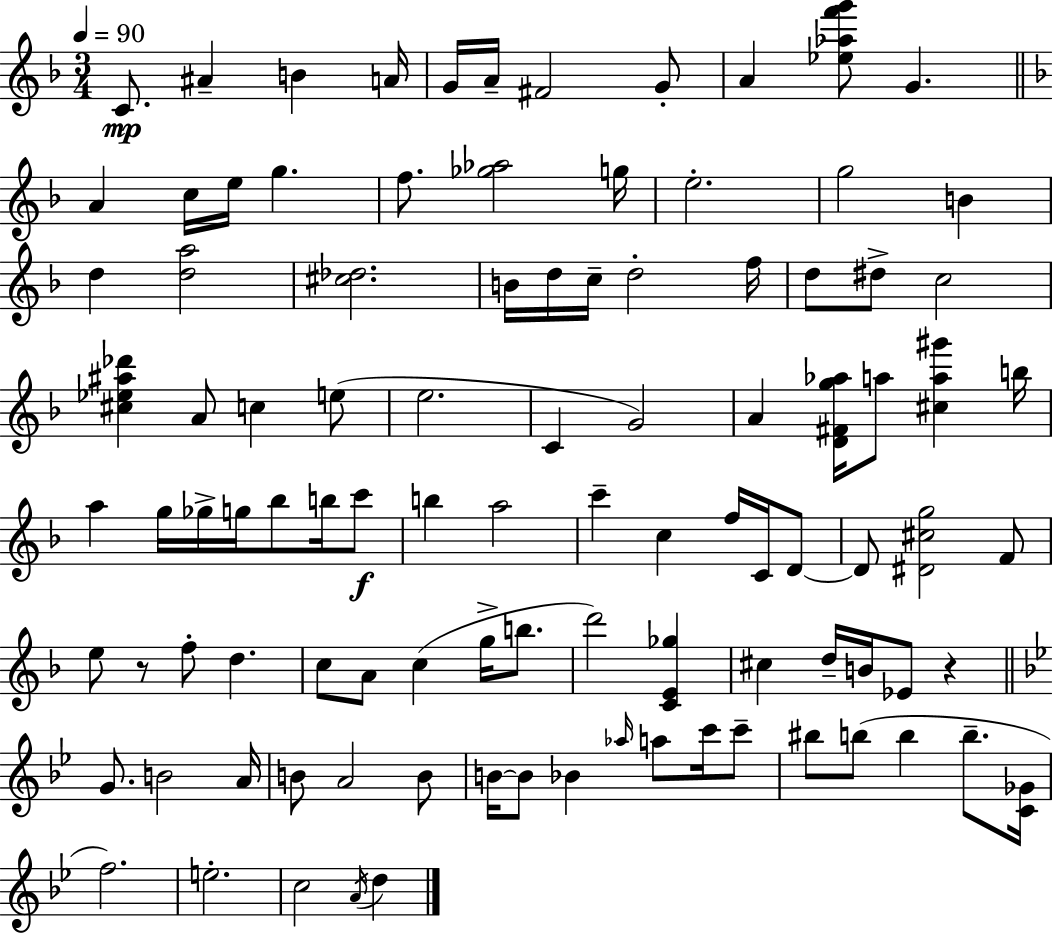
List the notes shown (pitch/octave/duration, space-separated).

C4/e. A#4/q B4/q A4/s G4/s A4/s F#4/h G4/e A4/q [Eb5,Ab5,F6,G6]/e G4/q. A4/q C5/s E5/s G5/q. F5/e. [Gb5,Ab5]/h G5/s E5/h. G5/h B4/q D5/q [D5,A5]/h [C#5,Db5]/h. B4/s D5/s C5/s D5/h F5/s D5/e D#5/e C5/h [C#5,Eb5,A#5,Db6]/q A4/e C5/q E5/e E5/h. C4/q G4/h A4/q [D4,F#4,G5,Ab5]/s A5/e [C#5,A5,G#6]/q B5/s A5/q G5/s Gb5/s G5/s Bb5/e B5/s C6/e B5/q A5/h C6/q C5/q F5/s C4/s D4/e D4/e [D#4,C#5,G5]/h F4/e E5/e R/e F5/e D5/q. C5/e A4/e C5/q G5/s B5/e. D6/h [C4,E4,Gb5]/q C#5/q D5/s B4/s Eb4/e R/q G4/e. B4/h A4/s B4/e A4/h B4/e B4/s B4/e Bb4/q {Ab5/s} A5/e C6/s C6/e B#5/e B5/e B5/q B5/e. [C4,Gb4]/s F5/h. E5/h. C5/h {A4/s} D5/q